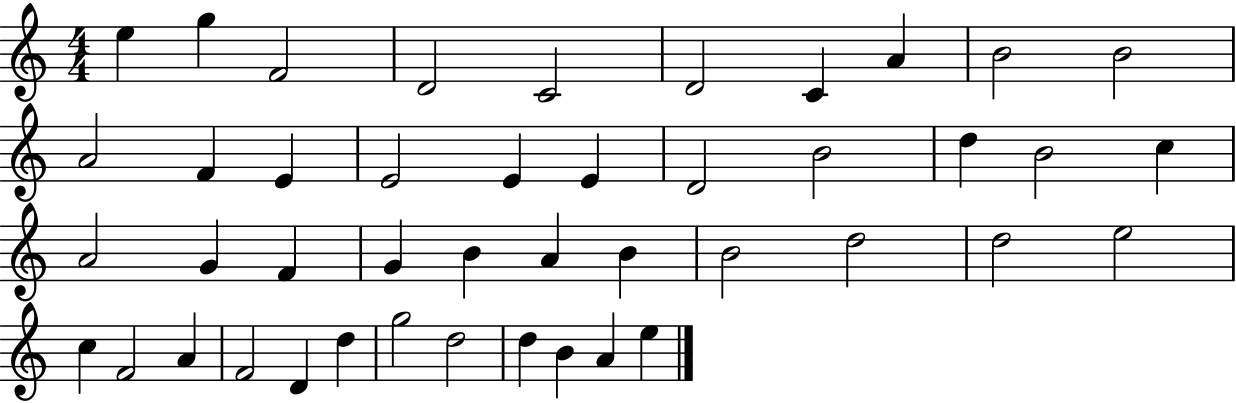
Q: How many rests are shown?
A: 0